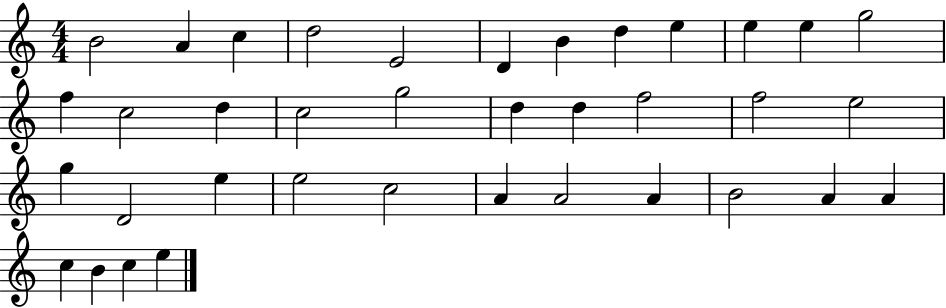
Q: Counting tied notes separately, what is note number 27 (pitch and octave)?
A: C5